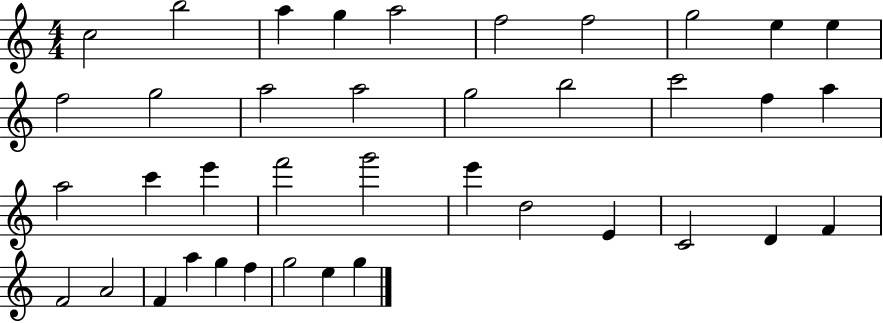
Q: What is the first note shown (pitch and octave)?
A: C5